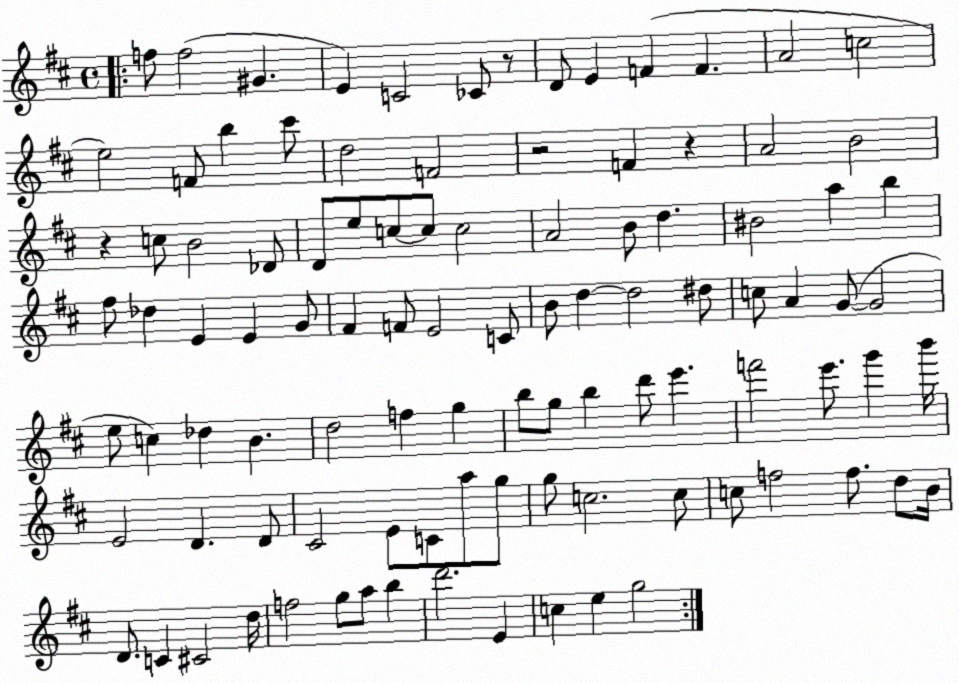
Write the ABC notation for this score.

X:1
T:
M:C
L:1/8
K:D
|: =f (=f4 ^G3 | E2) =C4 _C z | D E2 (=F2 =F3 | A4 =c4 |
e4) =F b2 c' | d4 =F4 | z4 =F2 z2 | A4 B4 |
z2 =c B4 _D | D e =c- =c =c4 | A4 B d3 | ^B4 a2 =b2 |
f _d2 E2 E2 G | F2 =F E4 =C | B d2- d4 ^d | =c A2 (G- G4 |
e =c2) _d2 B3 | d4 =f2 g2 | b g b2 d' e'3 | =f'4 e'3/2 g'2 b'/2 |
E4 D3 D | C4 E =C a g | g =c6 =c | =c =f4 =f3/2 d B/2 |
D3/2 =C2 ^C4 d/2 | =f4 g a b2 | d'6 E2 | =c2 e2 g4 :|